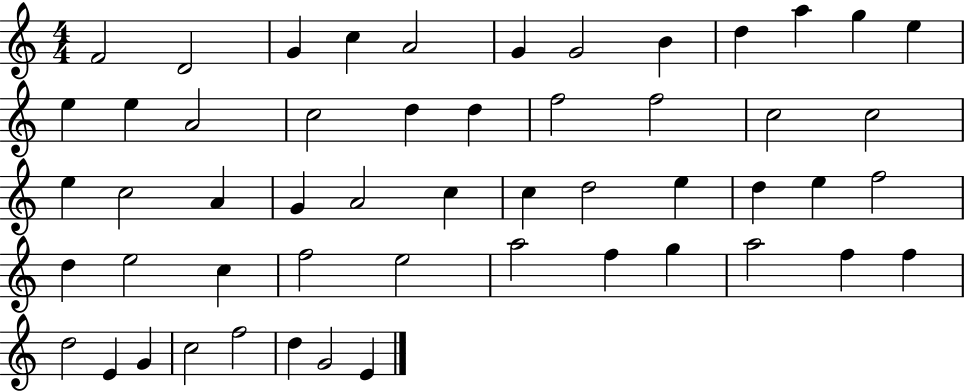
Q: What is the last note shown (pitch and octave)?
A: E4